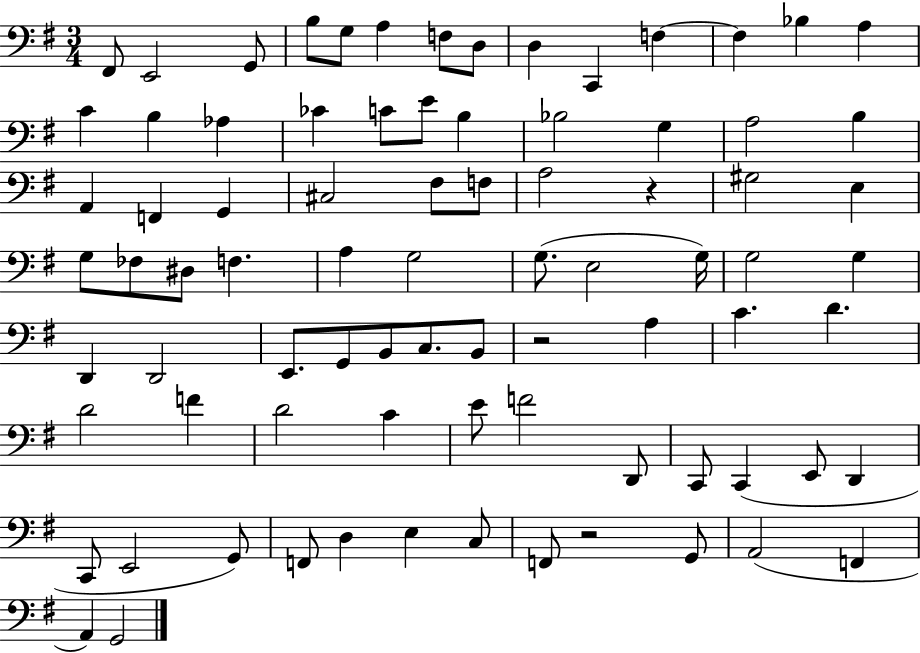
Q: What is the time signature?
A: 3/4